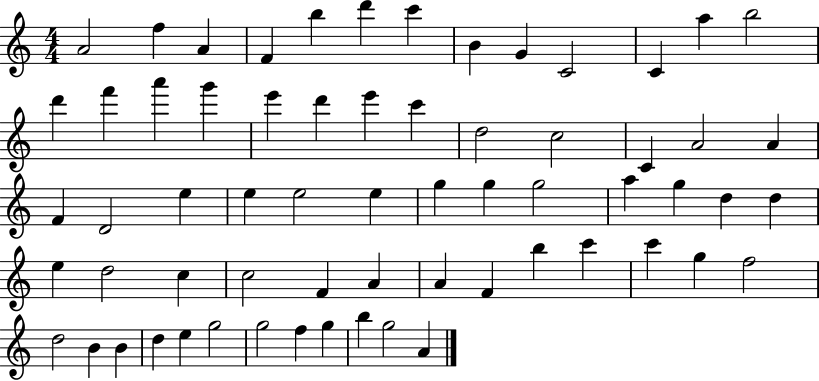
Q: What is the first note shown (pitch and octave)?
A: A4